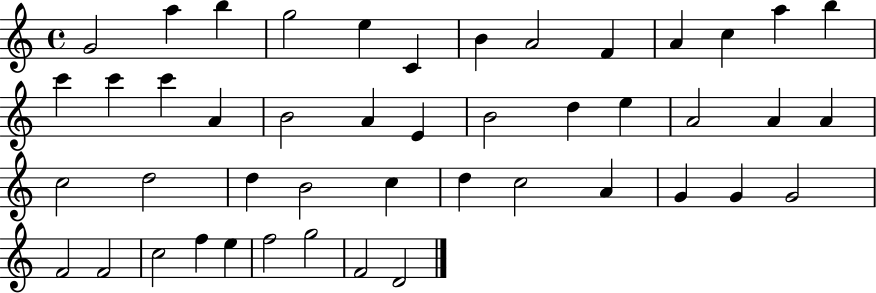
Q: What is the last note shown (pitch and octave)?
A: D4